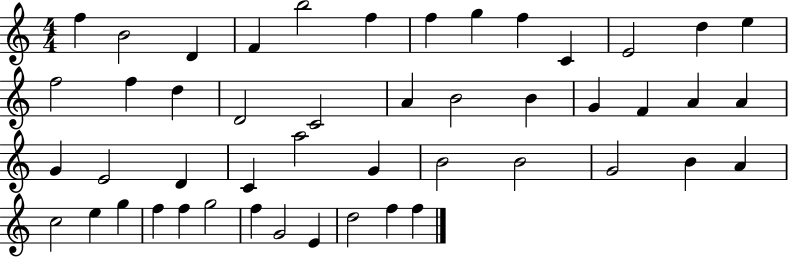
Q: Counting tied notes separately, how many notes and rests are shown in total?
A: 48